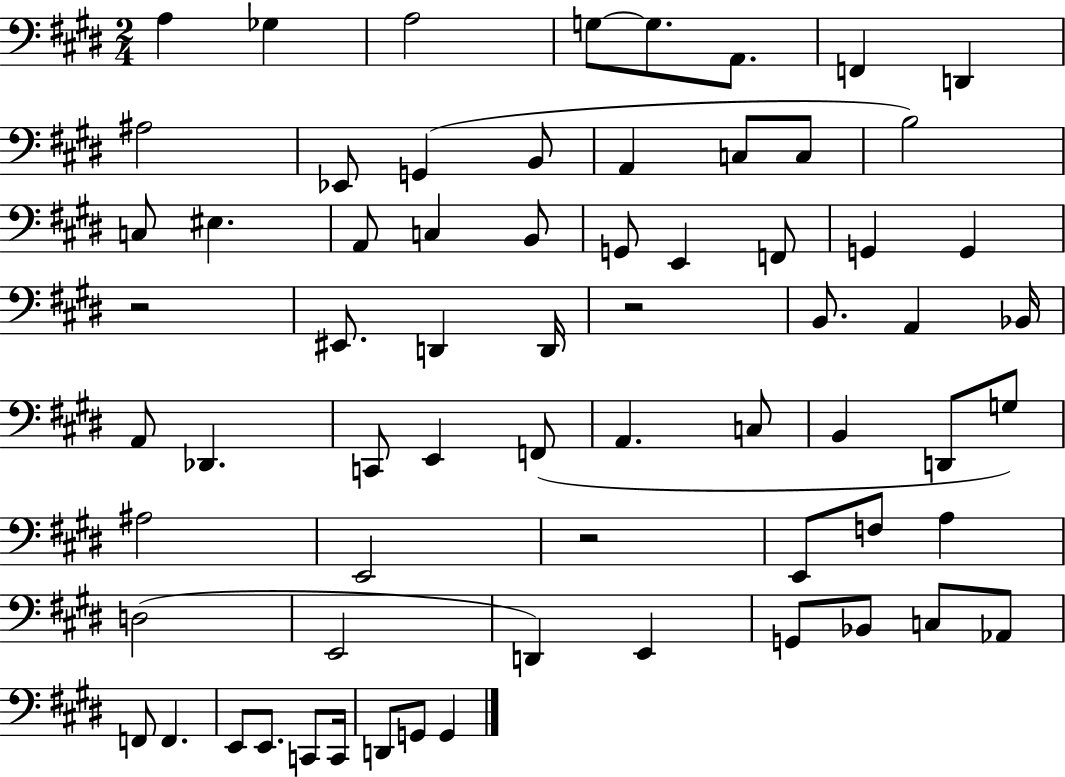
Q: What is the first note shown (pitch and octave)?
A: A3